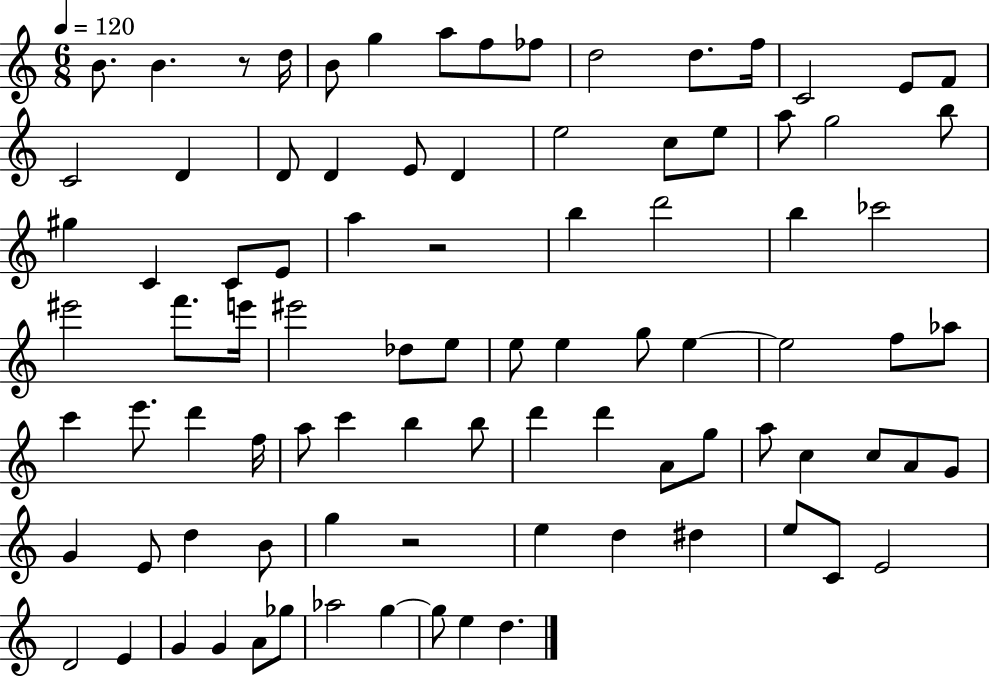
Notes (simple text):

B4/e. B4/q. R/e D5/s B4/e G5/q A5/e F5/e Fb5/e D5/h D5/e. F5/s C4/h E4/e F4/e C4/h D4/q D4/e D4/q E4/e D4/q E5/h C5/e E5/e A5/e G5/h B5/e G#5/q C4/q C4/e E4/e A5/q R/h B5/q D6/h B5/q Cb6/h E#6/h F6/e. E6/s E#6/h Db5/e E5/e E5/e E5/q G5/e E5/q E5/h F5/e Ab5/e C6/q E6/e. D6/q F5/s A5/e C6/q B5/q B5/e D6/q D6/q A4/e G5/e A5/e C5/q C5/e A4/e G4/e G4/q E4/e D5/q B4/e G5/q R/h E5/q D5/q D#5/q E5/e C4/e E4/h D4/h E4/q G4/q G4/q A4/e Gb5/e Ab5/h G5/q G5/e E5/q D5/q.